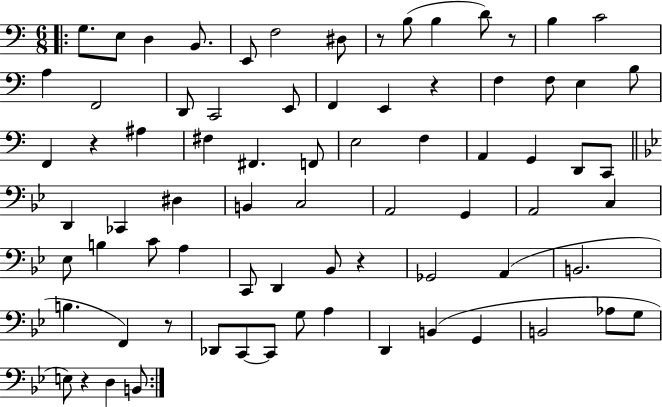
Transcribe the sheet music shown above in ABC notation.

X:1
T:
M:6/8
L:1/8
K:C clef=bass
|: G,3/2 E, D,2 B,,3/2 | E,, F,4 ^D, | z (B, B,2 D) z | B,2 C4 |
A,2 F,,4 | D,, C,,4 E,, | F,,2 E,,2 z2 | F,2 F, E,2 B, |
F,,2 z2 ^A,2 | ^F,2 ^F,,3 =F,, | E,4 F,2 | A,,2 G,,2 D,, C,, ||
K:Bb clef=bass
D,,2 _C,,2 ^D,2 | =B,,2 C,4 | A,,4 G,,2 | A,,4 C,2 |
E, =B,2 C A,2 | C,, D,,2 B,, z2 | _G,,4 (A,,2 | =B,,6 |
=B,3 F,,2) z | _D,, C,,- C,, G, A,2 | D,,2 (=B,,2 G,,2 | =B,,4 _A, G, |
=E,) z2 D,2 =B,, :|